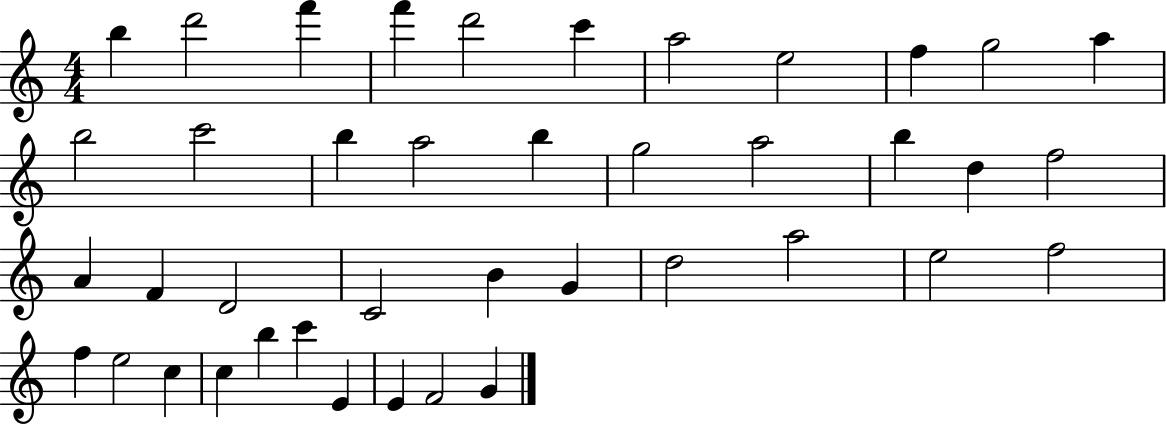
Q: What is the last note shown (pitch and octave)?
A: G4